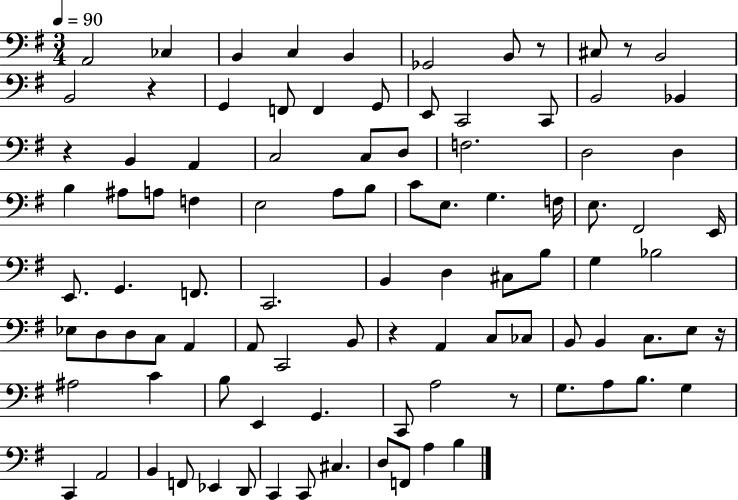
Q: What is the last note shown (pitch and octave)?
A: B3